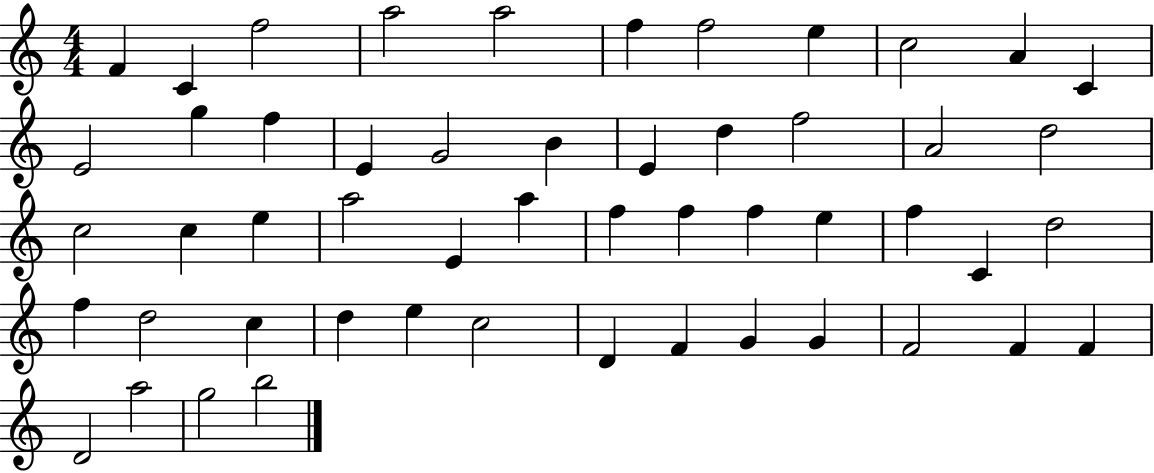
{
  \clef treble
  \numericTimeSignature
  \time 4/4
  \key c \major
  f'4 c'4 f''2 | a''2 a''2 | f''4 f''2 e''4 | c''2 a'4 c'4 | \break e'2 g''4 f''4 | e'4 g'2 b'4 | e'4 d''4 f''2 | a'2 d''2 | \break c''2 c''4 e''4 | a''2 e'4 a''4 | f''4 f''4 f''4 e''4 | f''4 c'4 d''2 | \break f''4 d''2 c''4 | d''4 e''4 c''2 | d'4 f'4 g'4 g'4 | f'2 f'4 f'4 | \break d'2 a''2 | g''2 b''2 | \bar "|."
}